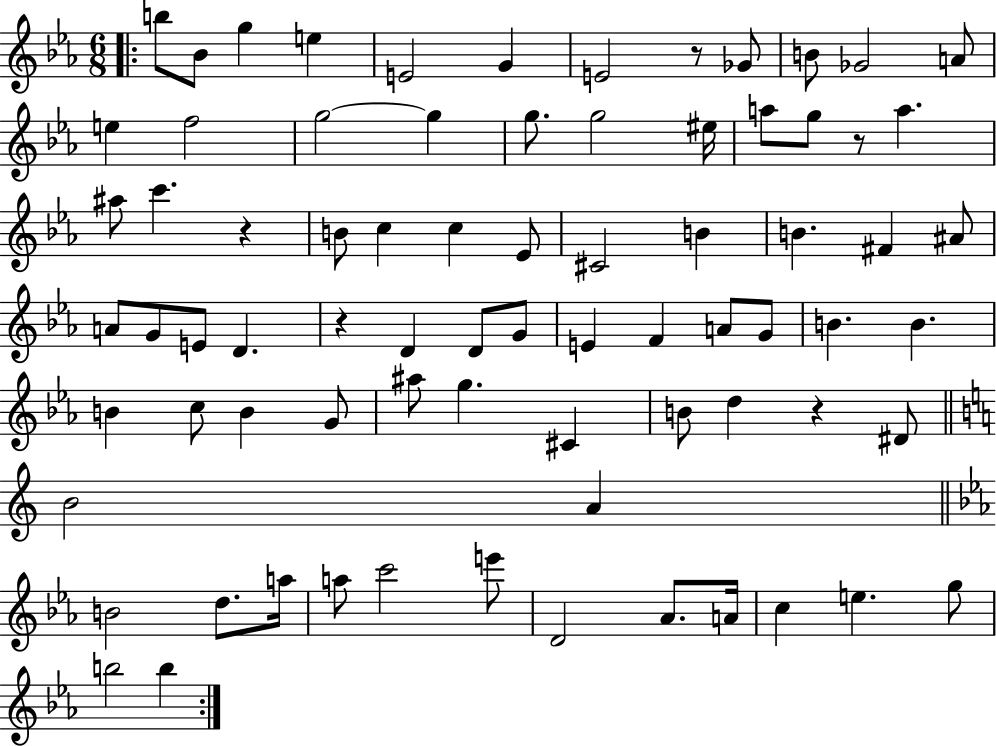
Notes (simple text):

B5/e Bb4/e G5/q E5/q E4/h G4/q E4/h R/e Gb4/e B4/e Gb4/h A4/e E5/q F5/h G5/h G5/q G5/e. G5/h E#5/s A5/e G5/e R/e A5/q. A#5/e C6/q. R/q B4/e C5/q C5/q Eb4/e C#4/h B4/q B4/q. F#4/q A#4/e A4/e G4/e E4/e D4/q. R/q D4/q D4/e G4/e E4/q F4/q A4/e G4/e B4/q. B4/q. B4/q C5/e B4/q G4/e A#5/e G5/q. C#4/q B4/e D5/q R/q D#4/e B4/h A4/q B4/h D5/e. A5/s A5/e C6/h E6/e D4/h Ab4/e. A4/s C5/q E5/q. G5/e B5/h B5/q